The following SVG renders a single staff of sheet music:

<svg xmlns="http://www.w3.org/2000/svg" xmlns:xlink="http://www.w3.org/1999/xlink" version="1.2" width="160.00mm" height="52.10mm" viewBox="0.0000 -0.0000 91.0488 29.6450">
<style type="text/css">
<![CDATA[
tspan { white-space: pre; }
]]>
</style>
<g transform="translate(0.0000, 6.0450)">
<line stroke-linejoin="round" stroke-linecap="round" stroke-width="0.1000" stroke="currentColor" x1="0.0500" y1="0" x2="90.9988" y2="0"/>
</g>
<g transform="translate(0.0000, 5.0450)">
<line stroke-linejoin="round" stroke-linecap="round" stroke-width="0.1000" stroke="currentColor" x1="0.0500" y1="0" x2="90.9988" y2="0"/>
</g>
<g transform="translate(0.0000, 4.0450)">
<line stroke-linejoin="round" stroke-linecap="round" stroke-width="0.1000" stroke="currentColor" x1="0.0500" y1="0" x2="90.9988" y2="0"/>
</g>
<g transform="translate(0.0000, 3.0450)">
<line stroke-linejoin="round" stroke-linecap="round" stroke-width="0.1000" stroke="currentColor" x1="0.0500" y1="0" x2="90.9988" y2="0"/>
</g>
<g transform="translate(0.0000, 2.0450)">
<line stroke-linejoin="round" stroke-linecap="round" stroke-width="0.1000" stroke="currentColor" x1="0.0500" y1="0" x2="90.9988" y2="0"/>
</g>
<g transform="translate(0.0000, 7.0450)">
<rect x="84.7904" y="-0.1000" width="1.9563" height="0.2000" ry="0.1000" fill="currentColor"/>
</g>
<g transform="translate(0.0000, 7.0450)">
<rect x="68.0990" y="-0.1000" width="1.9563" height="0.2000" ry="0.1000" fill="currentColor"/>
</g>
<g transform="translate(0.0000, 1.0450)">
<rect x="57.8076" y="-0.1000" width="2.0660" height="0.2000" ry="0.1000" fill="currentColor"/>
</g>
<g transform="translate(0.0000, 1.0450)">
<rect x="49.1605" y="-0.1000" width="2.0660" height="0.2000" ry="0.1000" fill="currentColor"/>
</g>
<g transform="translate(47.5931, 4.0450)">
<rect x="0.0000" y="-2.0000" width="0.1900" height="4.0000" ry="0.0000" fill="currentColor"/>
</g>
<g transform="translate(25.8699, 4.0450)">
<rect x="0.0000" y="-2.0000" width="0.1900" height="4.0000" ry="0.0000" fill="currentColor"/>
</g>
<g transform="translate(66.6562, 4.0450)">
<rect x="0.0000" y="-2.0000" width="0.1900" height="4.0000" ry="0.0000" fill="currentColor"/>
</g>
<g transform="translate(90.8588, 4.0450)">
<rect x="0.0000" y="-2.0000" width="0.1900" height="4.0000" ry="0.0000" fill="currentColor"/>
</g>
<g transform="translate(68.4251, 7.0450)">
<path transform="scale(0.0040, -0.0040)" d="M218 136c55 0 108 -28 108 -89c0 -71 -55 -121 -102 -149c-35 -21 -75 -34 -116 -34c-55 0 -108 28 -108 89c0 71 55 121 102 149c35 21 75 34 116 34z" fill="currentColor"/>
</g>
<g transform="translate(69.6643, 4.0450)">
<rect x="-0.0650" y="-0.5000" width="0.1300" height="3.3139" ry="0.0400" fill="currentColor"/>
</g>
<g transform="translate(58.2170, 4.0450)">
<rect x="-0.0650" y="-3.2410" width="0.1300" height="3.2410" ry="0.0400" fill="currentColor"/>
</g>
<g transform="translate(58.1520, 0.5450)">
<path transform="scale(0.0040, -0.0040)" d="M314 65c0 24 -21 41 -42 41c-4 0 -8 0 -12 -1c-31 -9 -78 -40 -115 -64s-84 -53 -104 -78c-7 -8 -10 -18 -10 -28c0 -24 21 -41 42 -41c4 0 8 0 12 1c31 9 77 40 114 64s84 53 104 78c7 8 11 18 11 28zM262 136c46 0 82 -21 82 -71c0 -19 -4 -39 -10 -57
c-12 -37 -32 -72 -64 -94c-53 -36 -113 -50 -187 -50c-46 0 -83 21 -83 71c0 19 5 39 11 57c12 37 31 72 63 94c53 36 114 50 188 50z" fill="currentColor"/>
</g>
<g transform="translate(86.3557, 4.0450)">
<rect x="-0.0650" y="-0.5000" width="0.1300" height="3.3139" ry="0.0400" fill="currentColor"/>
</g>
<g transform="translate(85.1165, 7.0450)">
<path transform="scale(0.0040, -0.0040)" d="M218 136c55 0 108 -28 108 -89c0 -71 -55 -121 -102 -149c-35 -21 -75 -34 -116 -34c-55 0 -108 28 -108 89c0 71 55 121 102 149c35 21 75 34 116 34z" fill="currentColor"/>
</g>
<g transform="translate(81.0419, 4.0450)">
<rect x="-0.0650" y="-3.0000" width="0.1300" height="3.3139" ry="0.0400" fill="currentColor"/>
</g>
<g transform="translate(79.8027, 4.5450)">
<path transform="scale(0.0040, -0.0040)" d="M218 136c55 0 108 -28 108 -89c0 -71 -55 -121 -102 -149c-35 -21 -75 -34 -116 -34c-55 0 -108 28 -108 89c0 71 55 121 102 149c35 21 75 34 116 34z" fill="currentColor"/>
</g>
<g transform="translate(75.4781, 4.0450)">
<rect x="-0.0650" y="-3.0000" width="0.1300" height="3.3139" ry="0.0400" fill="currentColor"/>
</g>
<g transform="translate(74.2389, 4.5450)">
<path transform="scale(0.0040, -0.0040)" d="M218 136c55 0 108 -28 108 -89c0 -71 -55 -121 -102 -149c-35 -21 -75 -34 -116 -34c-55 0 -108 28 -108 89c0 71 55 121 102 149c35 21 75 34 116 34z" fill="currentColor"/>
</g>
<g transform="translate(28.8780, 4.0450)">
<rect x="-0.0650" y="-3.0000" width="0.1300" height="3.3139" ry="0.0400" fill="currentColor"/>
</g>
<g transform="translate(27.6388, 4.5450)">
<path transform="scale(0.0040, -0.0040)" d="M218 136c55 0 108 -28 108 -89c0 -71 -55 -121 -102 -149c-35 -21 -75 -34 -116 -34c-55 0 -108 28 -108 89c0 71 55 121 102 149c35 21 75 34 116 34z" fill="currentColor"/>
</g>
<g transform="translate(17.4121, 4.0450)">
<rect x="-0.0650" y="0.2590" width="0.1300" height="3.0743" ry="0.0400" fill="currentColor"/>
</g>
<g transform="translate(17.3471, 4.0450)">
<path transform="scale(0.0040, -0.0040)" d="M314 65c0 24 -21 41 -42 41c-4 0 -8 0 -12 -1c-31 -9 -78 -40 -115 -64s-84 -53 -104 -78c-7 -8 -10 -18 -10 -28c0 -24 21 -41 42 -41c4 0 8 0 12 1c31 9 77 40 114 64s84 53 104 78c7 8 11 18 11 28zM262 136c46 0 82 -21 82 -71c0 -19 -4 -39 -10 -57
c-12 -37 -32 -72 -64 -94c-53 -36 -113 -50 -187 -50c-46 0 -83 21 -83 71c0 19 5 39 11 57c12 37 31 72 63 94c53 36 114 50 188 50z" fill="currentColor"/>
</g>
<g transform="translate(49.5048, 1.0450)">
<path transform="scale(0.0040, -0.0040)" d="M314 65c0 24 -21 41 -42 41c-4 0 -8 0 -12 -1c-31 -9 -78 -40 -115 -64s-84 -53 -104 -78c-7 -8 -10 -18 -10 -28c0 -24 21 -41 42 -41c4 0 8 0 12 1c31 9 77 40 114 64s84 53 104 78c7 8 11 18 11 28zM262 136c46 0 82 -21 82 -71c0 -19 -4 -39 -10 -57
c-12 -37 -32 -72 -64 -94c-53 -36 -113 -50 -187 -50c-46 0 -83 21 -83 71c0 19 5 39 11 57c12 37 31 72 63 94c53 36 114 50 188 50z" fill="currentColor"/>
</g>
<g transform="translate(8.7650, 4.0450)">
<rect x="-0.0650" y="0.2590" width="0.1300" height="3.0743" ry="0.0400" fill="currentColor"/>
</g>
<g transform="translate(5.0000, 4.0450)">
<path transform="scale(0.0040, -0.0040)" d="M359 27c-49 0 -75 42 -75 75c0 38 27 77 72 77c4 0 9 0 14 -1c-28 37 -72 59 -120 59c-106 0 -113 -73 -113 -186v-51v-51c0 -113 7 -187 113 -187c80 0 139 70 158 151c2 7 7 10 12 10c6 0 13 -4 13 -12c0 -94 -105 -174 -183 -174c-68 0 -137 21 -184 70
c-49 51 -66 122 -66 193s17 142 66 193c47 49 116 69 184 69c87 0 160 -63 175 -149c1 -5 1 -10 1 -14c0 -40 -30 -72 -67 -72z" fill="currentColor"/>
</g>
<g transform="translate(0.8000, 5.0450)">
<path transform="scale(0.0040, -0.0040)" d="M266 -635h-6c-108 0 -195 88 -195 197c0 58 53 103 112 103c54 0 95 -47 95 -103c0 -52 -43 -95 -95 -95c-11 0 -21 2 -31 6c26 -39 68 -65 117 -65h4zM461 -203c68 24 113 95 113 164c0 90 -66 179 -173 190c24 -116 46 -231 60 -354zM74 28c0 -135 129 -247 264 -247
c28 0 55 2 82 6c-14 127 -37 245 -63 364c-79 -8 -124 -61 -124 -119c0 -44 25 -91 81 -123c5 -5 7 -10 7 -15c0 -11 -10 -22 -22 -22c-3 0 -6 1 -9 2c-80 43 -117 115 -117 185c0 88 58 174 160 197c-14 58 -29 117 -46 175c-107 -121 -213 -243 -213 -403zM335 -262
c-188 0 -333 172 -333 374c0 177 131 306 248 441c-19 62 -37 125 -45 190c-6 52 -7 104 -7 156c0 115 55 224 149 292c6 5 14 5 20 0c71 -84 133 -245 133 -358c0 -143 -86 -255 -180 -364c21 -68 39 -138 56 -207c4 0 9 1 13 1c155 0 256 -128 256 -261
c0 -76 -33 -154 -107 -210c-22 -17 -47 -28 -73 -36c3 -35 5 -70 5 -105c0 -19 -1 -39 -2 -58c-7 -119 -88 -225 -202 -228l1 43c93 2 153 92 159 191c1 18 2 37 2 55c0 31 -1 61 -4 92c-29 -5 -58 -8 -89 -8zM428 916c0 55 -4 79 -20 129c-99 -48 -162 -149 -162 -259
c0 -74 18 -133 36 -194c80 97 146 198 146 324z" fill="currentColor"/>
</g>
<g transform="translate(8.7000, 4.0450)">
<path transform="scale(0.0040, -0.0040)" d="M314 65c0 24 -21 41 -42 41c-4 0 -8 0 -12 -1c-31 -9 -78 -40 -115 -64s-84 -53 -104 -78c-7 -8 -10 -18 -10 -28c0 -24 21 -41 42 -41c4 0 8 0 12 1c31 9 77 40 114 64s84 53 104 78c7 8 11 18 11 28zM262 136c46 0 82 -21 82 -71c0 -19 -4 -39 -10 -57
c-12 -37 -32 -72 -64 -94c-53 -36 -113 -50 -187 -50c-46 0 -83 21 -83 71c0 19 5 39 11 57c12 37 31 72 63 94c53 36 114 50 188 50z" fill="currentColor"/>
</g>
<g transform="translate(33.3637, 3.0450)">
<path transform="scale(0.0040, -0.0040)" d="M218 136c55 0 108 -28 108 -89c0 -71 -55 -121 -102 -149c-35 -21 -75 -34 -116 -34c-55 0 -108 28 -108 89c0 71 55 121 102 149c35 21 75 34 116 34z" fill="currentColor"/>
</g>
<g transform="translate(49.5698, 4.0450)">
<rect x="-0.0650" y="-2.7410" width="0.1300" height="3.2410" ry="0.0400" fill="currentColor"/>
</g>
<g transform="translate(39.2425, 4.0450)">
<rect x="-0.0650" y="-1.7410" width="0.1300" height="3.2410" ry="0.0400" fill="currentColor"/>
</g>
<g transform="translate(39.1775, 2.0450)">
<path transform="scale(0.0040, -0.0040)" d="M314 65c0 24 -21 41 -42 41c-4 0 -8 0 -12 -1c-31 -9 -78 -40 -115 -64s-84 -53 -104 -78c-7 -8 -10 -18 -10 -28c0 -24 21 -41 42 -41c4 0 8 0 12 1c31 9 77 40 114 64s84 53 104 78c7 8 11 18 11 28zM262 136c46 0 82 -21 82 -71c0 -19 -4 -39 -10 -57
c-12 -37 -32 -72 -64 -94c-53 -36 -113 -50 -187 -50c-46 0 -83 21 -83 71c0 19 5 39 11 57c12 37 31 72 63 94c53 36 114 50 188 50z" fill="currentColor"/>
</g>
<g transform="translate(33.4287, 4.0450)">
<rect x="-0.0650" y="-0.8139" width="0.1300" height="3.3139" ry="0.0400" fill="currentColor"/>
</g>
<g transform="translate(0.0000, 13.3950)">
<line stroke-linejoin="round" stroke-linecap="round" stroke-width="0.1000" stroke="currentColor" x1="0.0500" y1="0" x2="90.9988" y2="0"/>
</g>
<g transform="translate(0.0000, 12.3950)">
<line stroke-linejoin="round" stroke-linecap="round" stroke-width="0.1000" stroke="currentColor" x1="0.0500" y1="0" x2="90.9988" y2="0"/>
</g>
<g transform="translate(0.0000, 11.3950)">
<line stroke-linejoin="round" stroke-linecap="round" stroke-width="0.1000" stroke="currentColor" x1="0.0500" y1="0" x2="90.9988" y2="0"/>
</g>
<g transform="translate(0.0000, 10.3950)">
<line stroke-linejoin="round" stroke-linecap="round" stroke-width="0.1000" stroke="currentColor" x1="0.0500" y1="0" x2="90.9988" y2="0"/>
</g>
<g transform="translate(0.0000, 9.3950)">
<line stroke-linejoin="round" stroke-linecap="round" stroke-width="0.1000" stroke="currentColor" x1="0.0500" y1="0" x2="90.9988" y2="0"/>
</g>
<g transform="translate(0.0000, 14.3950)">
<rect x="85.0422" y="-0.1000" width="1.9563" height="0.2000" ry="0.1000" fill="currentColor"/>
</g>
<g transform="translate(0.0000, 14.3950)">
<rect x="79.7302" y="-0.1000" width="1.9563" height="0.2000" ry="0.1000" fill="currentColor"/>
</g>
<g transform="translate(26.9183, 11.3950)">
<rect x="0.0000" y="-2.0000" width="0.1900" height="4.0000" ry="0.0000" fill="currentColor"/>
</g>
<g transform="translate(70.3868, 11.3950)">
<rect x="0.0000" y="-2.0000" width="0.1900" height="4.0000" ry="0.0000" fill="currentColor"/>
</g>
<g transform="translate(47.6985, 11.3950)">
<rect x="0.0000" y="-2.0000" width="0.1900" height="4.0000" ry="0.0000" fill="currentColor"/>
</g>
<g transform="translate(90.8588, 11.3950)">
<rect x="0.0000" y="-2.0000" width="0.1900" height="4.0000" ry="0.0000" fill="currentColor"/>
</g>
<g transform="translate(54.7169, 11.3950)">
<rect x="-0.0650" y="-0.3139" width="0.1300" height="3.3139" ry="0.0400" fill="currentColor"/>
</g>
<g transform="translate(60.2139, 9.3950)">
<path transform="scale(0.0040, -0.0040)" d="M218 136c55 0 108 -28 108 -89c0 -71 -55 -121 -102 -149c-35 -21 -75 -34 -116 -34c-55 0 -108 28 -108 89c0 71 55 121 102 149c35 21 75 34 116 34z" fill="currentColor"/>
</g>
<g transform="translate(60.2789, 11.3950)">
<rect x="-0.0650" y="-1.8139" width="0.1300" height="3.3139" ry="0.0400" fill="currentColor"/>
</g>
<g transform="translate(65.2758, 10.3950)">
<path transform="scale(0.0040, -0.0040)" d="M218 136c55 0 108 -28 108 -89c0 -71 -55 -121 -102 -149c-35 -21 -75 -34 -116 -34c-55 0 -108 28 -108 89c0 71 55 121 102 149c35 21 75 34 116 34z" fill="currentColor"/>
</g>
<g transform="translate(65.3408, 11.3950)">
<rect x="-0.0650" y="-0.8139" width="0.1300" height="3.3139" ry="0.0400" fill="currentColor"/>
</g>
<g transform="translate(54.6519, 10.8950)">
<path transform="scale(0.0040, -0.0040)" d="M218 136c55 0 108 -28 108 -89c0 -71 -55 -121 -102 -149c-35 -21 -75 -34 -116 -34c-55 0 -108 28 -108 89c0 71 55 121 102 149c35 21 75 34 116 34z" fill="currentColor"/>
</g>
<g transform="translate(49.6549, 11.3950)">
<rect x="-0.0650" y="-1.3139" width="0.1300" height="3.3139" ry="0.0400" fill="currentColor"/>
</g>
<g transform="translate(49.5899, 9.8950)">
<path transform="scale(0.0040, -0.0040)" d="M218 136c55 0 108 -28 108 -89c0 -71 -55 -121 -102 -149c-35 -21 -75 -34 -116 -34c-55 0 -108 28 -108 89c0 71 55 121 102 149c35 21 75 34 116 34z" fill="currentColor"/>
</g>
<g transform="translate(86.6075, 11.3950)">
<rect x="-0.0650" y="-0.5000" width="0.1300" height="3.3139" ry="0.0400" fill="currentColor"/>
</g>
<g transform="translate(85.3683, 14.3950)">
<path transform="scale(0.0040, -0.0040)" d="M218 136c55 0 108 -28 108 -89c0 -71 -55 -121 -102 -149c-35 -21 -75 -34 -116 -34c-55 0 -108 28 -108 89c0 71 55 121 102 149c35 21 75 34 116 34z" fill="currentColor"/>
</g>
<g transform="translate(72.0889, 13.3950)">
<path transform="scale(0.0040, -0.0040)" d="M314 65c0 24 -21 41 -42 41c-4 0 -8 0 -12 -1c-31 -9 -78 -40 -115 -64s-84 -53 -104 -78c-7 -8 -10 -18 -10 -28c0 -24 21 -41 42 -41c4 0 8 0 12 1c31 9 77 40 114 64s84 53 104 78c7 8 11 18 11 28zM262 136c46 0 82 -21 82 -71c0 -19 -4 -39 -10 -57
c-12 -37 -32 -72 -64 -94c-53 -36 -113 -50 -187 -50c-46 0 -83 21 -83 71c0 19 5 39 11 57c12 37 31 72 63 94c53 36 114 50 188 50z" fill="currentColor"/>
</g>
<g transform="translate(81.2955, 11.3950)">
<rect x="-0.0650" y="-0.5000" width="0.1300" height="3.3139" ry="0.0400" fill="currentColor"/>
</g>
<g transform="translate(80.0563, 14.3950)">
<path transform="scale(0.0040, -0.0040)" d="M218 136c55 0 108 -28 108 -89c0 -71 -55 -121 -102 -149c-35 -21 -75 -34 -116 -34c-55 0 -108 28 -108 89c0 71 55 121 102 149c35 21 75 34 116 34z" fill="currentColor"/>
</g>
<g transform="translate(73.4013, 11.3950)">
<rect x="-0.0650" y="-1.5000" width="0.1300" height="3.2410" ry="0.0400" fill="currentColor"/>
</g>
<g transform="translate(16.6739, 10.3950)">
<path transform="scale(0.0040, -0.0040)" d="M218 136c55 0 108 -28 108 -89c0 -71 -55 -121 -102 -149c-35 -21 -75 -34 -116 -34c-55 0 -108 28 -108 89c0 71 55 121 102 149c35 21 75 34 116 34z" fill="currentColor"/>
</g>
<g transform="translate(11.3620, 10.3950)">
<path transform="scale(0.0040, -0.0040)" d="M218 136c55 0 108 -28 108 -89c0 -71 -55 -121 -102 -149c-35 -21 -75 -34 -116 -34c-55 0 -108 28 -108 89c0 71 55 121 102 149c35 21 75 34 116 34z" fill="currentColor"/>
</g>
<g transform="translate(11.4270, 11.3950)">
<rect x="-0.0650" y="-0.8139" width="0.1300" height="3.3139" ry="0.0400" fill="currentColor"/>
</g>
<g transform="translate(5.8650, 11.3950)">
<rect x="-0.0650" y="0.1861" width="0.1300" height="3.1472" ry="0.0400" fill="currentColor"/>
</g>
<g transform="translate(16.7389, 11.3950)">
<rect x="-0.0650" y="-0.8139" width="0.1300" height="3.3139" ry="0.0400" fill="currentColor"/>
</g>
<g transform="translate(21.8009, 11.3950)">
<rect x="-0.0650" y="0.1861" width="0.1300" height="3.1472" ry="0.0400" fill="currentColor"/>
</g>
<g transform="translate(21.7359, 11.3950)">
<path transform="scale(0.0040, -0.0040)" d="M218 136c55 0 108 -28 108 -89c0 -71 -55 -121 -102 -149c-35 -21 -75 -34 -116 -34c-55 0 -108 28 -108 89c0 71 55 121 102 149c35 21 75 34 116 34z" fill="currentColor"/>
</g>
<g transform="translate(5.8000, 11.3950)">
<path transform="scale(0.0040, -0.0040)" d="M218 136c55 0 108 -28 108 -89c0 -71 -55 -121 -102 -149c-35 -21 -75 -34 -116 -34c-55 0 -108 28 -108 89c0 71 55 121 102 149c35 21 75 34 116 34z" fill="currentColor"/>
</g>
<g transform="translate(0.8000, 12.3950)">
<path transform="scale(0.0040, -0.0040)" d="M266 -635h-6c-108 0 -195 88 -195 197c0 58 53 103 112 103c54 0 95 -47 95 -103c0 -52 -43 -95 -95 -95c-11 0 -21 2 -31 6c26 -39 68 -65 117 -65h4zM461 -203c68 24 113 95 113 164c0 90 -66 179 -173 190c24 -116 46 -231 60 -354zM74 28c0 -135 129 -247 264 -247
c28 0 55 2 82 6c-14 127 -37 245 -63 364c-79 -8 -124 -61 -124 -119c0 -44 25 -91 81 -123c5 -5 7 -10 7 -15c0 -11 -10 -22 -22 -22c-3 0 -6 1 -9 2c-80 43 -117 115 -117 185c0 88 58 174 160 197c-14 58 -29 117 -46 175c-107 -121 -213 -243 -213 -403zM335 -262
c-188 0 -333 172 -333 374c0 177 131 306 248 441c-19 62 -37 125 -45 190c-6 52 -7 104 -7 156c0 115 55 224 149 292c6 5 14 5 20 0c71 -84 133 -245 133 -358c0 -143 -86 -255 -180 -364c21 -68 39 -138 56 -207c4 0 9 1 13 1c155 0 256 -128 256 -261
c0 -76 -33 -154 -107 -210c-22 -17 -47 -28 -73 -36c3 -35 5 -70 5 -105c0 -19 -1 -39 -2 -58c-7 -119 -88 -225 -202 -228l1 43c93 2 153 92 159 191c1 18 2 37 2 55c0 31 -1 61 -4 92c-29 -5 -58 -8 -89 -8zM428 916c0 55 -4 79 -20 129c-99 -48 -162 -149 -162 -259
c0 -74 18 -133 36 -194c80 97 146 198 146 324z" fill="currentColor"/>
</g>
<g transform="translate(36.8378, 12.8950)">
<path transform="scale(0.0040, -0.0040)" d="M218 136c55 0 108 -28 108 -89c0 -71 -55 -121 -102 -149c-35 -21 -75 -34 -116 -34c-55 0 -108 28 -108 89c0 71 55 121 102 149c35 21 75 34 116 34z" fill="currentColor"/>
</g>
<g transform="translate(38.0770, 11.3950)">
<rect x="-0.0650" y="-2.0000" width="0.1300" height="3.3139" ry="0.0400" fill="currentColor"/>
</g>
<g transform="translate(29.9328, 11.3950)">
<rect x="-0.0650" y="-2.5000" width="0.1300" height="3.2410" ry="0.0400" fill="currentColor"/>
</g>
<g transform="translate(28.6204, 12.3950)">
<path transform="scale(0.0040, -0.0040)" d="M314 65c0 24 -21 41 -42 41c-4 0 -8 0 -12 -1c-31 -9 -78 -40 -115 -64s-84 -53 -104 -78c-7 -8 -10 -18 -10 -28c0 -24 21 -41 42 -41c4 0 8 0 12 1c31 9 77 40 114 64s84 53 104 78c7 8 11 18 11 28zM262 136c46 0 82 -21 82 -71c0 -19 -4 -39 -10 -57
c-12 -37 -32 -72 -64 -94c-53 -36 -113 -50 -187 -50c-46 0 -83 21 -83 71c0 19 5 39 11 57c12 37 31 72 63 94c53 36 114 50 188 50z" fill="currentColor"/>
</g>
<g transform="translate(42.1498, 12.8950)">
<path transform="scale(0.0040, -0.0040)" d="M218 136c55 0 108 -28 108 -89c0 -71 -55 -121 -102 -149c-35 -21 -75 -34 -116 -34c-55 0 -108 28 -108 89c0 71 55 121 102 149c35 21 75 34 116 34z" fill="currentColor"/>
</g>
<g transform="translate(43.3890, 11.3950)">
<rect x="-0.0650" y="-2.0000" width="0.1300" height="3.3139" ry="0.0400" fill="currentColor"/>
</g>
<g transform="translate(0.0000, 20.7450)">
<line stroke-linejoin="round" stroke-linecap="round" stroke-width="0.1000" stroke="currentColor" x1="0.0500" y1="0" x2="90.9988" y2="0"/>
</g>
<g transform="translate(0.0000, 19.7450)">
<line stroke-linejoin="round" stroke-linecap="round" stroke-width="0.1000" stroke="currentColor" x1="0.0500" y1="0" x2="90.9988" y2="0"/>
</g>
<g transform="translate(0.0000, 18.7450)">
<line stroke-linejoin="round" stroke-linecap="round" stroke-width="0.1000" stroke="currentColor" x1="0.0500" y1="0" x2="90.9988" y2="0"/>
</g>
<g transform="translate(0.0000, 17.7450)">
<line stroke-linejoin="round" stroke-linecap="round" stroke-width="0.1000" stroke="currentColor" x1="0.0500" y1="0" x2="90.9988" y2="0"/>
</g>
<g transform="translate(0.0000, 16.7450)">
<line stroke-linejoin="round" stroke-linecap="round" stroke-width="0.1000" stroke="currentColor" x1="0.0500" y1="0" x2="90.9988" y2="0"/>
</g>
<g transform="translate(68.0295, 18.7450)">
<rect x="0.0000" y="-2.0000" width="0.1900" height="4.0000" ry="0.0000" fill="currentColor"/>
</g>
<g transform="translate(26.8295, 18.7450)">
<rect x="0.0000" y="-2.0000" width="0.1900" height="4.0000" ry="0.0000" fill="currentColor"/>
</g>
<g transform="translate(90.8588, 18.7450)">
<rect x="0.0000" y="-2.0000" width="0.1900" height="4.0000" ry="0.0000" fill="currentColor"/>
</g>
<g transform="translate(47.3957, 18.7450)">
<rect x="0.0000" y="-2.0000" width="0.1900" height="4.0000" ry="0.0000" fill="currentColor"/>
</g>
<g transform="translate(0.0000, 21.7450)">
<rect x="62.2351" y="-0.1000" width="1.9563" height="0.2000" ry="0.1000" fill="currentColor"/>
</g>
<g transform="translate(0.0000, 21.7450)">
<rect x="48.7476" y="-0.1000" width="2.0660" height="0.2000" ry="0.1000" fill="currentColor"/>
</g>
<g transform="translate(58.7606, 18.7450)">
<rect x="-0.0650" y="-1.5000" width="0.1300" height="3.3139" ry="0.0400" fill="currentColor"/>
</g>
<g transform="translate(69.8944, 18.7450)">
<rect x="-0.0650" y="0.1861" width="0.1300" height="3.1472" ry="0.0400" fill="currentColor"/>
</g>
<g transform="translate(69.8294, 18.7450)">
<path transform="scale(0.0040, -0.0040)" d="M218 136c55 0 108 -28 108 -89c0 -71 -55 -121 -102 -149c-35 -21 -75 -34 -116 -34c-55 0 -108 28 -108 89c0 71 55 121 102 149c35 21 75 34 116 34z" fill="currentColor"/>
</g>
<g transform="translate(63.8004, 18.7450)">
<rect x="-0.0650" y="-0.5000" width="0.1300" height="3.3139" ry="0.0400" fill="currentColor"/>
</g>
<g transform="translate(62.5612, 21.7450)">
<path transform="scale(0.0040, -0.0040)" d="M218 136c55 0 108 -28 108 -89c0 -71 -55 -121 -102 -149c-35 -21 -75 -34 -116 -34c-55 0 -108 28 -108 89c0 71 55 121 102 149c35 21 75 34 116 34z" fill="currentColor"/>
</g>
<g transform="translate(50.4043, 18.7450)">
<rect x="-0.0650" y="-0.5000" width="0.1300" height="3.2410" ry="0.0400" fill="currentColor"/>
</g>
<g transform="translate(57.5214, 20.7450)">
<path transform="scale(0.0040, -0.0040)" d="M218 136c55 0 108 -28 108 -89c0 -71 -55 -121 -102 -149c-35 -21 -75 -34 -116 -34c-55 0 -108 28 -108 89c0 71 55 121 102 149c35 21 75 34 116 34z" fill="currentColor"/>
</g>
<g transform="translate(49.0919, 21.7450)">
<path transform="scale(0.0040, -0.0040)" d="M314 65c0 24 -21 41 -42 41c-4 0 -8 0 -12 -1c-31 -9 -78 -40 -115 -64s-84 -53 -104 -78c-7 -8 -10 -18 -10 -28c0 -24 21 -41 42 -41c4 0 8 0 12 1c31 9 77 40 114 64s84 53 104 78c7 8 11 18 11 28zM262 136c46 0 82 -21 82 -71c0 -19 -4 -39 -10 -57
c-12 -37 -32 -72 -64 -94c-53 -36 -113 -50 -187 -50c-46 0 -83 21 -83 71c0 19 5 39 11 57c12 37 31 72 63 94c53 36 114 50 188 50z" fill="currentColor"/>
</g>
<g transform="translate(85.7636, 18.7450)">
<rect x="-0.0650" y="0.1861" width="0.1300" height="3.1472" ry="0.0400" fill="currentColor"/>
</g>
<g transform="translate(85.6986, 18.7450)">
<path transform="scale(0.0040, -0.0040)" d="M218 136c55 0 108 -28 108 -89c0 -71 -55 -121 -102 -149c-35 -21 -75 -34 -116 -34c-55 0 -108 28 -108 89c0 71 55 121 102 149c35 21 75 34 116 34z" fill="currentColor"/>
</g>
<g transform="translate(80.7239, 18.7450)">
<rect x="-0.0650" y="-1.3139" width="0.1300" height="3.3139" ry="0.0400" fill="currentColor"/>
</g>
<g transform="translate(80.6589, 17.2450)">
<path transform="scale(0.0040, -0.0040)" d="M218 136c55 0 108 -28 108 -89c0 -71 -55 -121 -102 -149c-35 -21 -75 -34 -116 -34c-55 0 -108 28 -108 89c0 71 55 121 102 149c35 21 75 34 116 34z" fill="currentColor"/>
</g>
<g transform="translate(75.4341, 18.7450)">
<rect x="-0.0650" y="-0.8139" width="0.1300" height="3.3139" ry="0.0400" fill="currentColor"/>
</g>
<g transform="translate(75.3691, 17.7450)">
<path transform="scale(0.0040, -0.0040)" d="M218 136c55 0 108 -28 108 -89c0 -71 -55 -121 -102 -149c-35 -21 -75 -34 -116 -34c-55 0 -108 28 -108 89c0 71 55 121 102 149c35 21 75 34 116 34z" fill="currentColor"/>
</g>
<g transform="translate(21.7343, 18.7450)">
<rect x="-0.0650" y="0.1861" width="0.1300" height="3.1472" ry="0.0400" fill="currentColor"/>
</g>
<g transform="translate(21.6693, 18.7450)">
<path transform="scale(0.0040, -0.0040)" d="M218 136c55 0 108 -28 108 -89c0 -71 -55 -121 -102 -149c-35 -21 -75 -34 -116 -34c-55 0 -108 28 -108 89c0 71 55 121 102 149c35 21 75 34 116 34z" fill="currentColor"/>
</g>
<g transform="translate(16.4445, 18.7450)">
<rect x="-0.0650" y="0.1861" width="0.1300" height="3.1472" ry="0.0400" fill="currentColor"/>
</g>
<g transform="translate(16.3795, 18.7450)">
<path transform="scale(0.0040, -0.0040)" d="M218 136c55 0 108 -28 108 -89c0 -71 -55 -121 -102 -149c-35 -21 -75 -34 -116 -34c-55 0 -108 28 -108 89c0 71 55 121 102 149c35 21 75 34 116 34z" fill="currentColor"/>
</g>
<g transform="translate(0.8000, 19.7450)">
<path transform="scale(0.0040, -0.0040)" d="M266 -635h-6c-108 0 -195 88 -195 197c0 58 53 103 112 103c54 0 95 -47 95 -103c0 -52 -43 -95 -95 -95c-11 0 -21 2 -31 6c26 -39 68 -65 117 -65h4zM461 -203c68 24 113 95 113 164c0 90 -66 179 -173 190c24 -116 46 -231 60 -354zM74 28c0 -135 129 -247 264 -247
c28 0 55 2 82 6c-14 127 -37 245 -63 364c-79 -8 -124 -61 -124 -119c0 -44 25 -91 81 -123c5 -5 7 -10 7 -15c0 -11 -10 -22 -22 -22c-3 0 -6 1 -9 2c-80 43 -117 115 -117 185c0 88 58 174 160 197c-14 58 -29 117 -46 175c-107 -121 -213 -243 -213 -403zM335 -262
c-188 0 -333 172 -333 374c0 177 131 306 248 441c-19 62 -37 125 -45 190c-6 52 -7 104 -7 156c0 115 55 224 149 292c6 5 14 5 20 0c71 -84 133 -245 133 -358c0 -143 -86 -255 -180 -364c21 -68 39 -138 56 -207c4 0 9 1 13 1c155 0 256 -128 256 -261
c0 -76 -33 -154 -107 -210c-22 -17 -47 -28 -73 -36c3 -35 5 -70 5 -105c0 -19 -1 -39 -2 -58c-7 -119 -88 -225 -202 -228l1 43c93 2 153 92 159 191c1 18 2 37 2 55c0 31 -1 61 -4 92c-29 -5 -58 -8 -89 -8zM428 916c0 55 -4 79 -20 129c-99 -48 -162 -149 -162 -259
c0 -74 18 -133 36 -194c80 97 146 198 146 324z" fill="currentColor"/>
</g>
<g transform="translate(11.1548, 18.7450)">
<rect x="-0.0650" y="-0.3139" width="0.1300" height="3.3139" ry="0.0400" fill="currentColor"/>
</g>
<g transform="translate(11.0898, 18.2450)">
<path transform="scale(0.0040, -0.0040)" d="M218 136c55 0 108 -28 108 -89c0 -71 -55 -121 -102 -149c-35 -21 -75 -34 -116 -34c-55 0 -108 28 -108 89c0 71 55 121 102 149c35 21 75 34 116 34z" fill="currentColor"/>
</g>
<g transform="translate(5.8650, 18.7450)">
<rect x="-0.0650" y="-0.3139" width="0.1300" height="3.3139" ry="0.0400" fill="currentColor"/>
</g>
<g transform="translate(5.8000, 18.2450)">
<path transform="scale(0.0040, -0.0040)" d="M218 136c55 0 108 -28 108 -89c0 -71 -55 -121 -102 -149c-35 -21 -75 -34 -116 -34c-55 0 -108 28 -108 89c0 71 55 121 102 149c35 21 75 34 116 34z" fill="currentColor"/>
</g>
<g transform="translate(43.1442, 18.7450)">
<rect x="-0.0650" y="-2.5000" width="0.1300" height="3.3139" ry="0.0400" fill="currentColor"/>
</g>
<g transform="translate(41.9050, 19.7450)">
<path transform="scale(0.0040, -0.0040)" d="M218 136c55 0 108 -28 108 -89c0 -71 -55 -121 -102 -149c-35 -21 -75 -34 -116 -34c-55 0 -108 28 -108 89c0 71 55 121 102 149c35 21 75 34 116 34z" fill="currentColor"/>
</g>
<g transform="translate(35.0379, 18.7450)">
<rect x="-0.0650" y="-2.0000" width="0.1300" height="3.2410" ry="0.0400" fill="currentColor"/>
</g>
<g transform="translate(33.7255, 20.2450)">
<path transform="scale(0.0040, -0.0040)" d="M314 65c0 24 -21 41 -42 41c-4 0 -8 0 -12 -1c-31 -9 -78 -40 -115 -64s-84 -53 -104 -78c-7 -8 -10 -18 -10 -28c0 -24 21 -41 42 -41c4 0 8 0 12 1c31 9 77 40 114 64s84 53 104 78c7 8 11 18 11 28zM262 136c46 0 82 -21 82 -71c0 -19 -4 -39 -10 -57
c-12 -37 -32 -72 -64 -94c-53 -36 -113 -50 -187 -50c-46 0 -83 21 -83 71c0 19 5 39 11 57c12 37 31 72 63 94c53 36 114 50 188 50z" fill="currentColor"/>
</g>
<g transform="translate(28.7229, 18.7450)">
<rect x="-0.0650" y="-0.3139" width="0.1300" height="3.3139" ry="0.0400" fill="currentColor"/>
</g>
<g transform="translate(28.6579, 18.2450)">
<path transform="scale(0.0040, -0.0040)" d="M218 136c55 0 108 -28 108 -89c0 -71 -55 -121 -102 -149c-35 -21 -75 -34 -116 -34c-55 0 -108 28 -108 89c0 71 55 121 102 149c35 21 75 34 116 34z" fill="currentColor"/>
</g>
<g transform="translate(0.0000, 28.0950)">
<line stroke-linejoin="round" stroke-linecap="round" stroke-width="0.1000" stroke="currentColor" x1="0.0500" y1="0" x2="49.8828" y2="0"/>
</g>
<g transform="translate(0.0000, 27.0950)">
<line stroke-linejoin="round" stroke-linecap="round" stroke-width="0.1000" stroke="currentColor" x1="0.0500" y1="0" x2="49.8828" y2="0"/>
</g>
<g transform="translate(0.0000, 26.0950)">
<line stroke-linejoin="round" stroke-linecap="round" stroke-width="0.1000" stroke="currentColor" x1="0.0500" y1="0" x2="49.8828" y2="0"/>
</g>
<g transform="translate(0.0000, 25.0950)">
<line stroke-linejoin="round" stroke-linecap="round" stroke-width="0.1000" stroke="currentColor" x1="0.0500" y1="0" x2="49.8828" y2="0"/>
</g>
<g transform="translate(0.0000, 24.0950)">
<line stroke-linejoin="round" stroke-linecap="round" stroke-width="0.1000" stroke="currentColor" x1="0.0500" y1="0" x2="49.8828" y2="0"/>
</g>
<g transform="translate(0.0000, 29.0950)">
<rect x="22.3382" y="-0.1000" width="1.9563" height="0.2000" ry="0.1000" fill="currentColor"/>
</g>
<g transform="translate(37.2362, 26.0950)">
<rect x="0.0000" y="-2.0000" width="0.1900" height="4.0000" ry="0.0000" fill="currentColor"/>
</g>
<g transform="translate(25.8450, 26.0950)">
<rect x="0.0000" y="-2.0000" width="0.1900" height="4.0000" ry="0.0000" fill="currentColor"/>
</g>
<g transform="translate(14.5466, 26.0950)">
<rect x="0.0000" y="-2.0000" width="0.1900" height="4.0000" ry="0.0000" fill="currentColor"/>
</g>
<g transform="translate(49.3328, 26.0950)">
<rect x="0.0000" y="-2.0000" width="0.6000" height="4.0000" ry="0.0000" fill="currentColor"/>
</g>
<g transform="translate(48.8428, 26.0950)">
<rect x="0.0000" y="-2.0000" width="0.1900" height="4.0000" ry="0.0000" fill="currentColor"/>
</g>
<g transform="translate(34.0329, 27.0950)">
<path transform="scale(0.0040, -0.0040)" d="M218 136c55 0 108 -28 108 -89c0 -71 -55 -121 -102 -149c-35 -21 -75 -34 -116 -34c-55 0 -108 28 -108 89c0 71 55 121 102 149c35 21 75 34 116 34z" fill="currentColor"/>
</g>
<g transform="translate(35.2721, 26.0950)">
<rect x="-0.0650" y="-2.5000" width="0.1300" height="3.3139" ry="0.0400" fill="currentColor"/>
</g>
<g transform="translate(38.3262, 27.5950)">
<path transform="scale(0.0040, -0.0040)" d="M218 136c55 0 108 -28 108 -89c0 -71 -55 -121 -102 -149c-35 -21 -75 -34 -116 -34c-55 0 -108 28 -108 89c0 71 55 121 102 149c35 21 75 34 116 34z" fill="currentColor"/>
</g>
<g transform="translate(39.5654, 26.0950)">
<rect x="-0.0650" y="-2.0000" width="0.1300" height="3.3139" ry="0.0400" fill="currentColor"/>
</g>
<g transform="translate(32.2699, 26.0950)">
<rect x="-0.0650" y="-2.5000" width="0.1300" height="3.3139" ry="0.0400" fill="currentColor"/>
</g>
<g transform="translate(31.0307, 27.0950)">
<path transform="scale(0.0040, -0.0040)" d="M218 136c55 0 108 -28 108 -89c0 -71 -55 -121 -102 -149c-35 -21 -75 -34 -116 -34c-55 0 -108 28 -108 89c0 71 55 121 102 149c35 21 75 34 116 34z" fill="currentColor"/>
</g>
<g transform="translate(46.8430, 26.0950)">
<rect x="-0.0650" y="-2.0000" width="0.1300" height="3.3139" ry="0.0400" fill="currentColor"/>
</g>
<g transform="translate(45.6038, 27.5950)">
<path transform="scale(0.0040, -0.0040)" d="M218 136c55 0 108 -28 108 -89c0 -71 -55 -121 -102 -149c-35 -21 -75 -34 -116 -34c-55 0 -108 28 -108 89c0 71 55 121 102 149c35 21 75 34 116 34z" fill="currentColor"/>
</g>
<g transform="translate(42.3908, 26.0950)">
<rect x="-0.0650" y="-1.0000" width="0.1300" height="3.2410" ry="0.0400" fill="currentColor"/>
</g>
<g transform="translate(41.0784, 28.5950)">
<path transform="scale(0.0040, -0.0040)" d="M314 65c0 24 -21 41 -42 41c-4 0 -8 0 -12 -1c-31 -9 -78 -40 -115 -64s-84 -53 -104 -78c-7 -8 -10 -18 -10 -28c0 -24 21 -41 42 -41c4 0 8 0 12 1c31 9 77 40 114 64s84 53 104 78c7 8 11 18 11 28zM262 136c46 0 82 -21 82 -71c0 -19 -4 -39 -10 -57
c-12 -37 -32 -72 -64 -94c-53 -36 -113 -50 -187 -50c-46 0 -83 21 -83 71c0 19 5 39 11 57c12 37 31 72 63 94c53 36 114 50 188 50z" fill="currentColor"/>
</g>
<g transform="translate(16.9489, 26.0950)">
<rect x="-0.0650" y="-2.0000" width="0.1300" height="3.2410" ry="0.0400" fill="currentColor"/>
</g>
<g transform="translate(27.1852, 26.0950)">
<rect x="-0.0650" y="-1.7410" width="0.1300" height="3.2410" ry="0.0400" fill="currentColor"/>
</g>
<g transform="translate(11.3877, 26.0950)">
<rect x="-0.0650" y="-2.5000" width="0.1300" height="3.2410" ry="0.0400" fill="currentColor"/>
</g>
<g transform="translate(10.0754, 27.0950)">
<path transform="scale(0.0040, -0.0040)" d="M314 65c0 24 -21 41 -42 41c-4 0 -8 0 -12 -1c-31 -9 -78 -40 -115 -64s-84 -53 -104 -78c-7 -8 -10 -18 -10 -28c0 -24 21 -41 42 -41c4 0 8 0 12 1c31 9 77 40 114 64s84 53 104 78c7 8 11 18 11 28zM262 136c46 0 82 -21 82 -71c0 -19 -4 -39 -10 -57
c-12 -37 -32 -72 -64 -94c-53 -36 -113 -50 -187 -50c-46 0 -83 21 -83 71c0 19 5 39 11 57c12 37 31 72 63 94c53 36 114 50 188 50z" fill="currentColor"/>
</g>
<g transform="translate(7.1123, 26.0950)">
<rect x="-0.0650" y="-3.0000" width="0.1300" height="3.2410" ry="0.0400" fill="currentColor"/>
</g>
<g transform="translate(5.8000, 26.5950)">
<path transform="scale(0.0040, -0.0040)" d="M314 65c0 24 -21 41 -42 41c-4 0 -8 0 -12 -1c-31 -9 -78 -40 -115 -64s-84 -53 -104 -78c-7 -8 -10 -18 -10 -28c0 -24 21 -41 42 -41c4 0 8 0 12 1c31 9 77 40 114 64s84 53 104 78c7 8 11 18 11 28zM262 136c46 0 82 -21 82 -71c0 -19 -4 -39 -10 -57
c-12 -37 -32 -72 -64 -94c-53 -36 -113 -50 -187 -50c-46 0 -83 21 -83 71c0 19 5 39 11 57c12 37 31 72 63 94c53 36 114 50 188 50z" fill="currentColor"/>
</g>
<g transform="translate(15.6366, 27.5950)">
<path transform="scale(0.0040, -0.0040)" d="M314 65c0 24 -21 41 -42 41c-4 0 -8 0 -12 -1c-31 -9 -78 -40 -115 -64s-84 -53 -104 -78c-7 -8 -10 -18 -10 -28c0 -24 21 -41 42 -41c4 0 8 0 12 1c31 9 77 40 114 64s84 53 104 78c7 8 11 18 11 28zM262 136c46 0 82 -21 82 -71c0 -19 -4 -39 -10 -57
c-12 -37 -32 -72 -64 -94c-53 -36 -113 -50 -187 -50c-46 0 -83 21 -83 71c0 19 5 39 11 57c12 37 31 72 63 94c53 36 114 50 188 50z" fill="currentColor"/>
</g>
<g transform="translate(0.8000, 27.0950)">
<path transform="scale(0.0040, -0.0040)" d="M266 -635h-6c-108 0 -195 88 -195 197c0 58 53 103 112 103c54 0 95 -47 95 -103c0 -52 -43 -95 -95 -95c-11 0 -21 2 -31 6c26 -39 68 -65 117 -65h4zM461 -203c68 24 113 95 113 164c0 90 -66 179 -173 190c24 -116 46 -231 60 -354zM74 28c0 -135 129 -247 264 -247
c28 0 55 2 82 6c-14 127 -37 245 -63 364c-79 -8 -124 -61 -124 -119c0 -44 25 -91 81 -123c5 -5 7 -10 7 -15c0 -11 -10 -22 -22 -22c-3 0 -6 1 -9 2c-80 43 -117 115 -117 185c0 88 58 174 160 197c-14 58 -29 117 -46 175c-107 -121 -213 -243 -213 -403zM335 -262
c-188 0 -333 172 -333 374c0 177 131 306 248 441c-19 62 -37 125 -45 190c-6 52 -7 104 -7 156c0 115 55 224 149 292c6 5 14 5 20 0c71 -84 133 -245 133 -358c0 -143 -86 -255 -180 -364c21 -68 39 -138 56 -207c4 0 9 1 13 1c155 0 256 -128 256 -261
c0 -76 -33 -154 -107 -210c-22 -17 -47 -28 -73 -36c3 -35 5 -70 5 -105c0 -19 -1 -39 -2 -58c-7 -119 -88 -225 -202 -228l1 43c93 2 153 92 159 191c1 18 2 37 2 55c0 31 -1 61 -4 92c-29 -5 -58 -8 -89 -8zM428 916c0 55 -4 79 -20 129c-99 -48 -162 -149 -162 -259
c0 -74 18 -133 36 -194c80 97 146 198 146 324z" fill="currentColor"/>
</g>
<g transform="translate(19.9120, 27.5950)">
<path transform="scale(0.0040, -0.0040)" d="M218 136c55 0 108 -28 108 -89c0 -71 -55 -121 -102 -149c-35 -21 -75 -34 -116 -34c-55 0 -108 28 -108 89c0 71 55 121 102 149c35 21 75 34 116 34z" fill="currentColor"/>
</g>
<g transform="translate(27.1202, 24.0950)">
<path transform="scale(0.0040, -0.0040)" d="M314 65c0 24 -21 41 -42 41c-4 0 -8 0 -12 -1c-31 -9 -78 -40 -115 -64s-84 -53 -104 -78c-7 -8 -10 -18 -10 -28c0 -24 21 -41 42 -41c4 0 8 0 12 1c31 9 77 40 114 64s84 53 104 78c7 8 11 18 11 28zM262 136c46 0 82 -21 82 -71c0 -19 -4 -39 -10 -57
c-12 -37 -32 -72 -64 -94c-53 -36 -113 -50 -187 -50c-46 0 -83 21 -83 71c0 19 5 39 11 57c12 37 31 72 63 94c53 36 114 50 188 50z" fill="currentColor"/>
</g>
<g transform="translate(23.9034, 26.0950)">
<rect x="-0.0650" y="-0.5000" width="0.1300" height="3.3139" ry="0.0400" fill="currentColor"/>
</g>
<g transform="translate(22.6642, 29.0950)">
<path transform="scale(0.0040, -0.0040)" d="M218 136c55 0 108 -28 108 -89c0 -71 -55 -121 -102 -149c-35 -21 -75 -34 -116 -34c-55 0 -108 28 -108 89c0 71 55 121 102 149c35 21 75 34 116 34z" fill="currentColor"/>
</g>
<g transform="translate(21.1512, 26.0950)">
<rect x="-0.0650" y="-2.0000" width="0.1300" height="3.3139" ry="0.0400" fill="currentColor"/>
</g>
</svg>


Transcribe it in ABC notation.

X:1
T:
M:C
L:1/8
K:C
B4 B4 | A2 d2 f4 | a4 b4 | C2 A2 A2 C2 |
B2 d2 d2 B2 | G4 F2 F2 | e2 c2 f2 d2 | E4 C2 C2 |
c2 c2 B2 B2 | c2 F4 G2 | C4 E2 C2 | B2 d2 e2 B2 |
A4 G4 | F4 F2 C2 | f4 G2 G2 | F2 D4 F2 |]